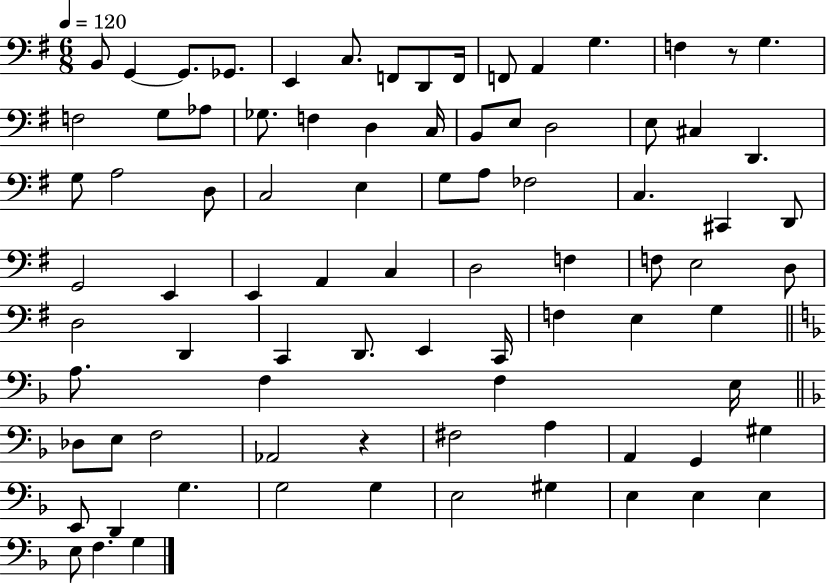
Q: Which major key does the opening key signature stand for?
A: G major